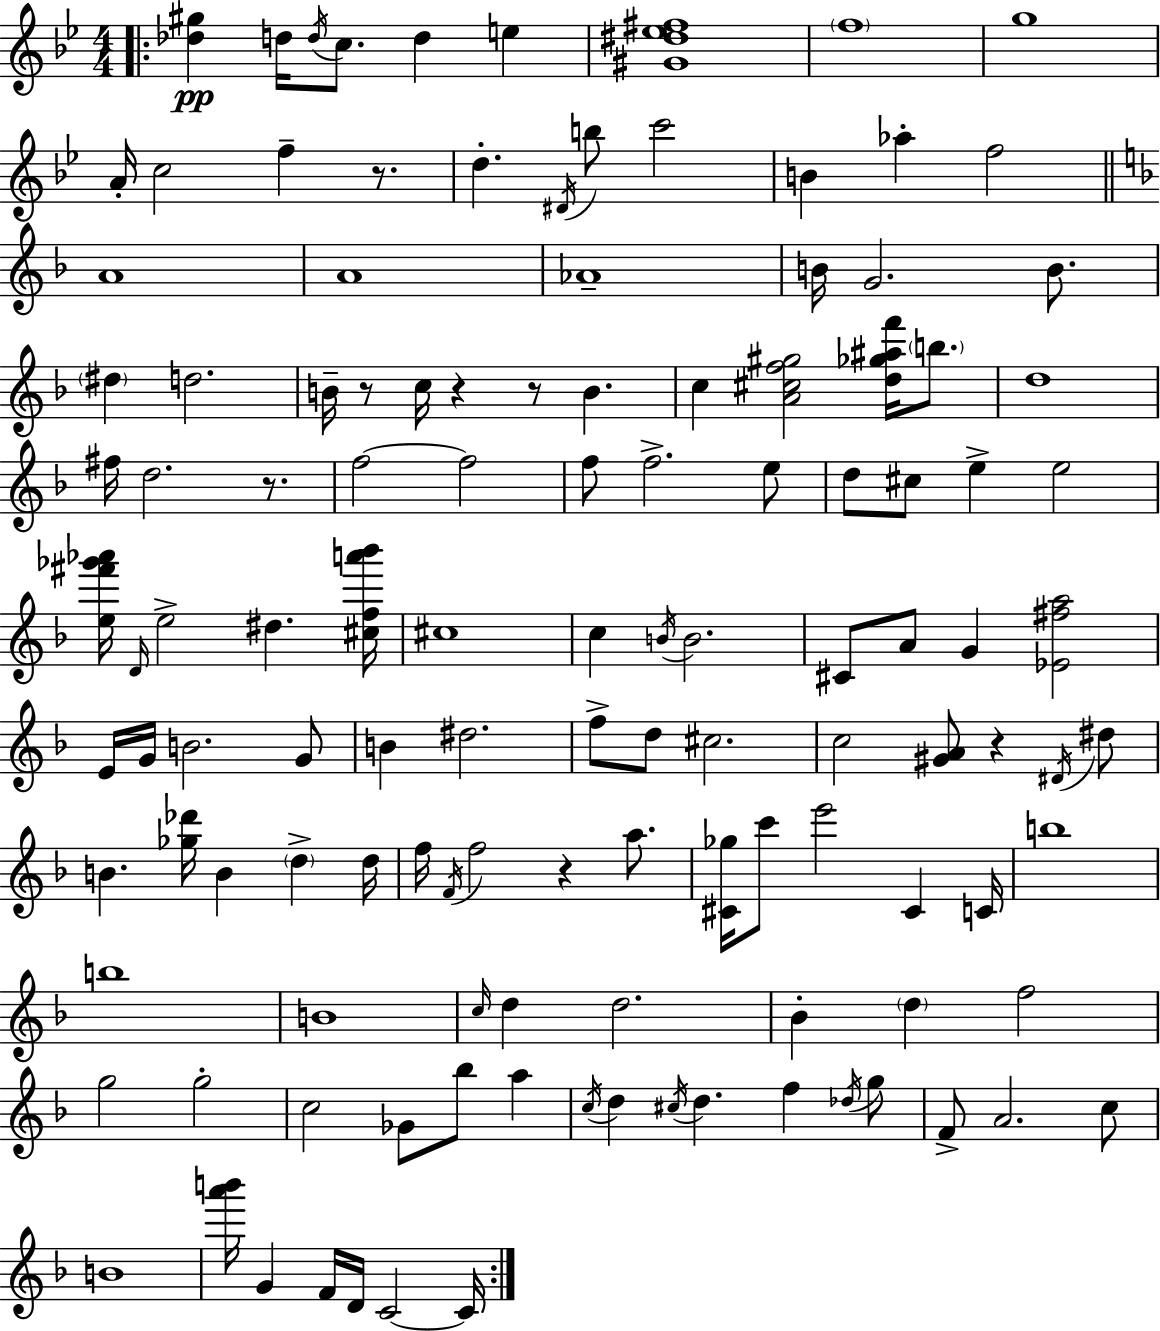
[Db5,G#5]/q D5/s {D5/s} C5/e. D5/q E5/q [G#4,D#5,Eb5,F#5]/w F5/w G5/w A4/s C5/h F5/q R/e. D5/q. {D#4/s} B5/e C6/h B4/q Ab5/q F5/h A4/w A4/w Ab4/w B4/s G4/h. B4/e. D#5/q D5/h. B4/s R/e C5/s R/q R/e B4/q. C5/q [A4,C#5,F5,G#5]/h [D5,Gb5,A#5,F6]/s B5/e. D5/w F#5/s D5/h. R/e. F5/h F5/h F5/e F5/h. E5/e D5/e C#5/e E5/q E5/h [E5,F#6,Gb6,Ab6]/s {D4/s} E5/h D#5/q. [C#5,F5,A6,Bb6]/s C#5/w C5/q {B4/s} B4/h. C#4/e A4/e G4/q [Eb4,F#5,A5]/h E4/s G4/s B4/h. G4/e B4/q D#5/h. F5/e D5/e C#5/h. C5/h [G#4,A4]/e R/q {D#4/s} D#5/e B4/q. [Gb5,Db6]/s B4/q D5/q D5/s F5/s {F4/s} F5/h R/q A5/e. [C#4,Gb5]/s C6/e E6/h C#4/q C4/s B5/w B5/w B4/w {C5/s} D5/q D5/h. Bb4/q D5/q F5/h G5/h G5/h C5/h Gb4/e Bb5/e A5/q {C5/s} D5/q {C#5/s} D5/q. F5/q {Db5/s} G5/e F4/e A4/h. C5/e B4/w [A6,B6]/s G4/q F4/s D4/s C4/h C4/s